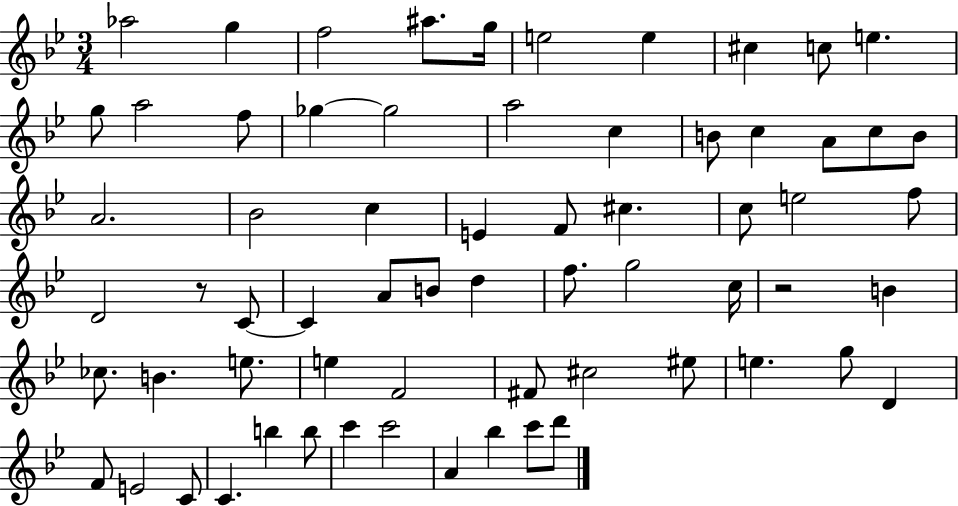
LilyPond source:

{
  \clef treble
  \numericTimeSignature
  \time 3/4
  \key bes \major
  aes''2 g''4 | f''2 ais''8. g''16 | e''2 e''4 | cis''4 c''8 e''4. | \break g''8 a''2 f''8 | ges''4~ ges''2 | a''2 c''4 | b'8 c''4 a'8 c''8 b'8 | \break a'2. | bes'2 c''4 | e'4 f'8 cis''4. | c''8 e''2 f''8 | \break d'2 r8 c'8~ | c'4 a'8 b'8 d''4 | f''8. g''2 c''16 | r2 b'4 | \break ces''8. b'4. e''8. | e''4 f'2 | fis'8 cis''2 eis''8 | e''4. g''8 d'4 | \break f'8 e'2 c'8 | c'4. b''4 b''8 | c'''4 c'''2 | a'4 bes''4 c'''8 d'''8 | \break \bar "|."
}